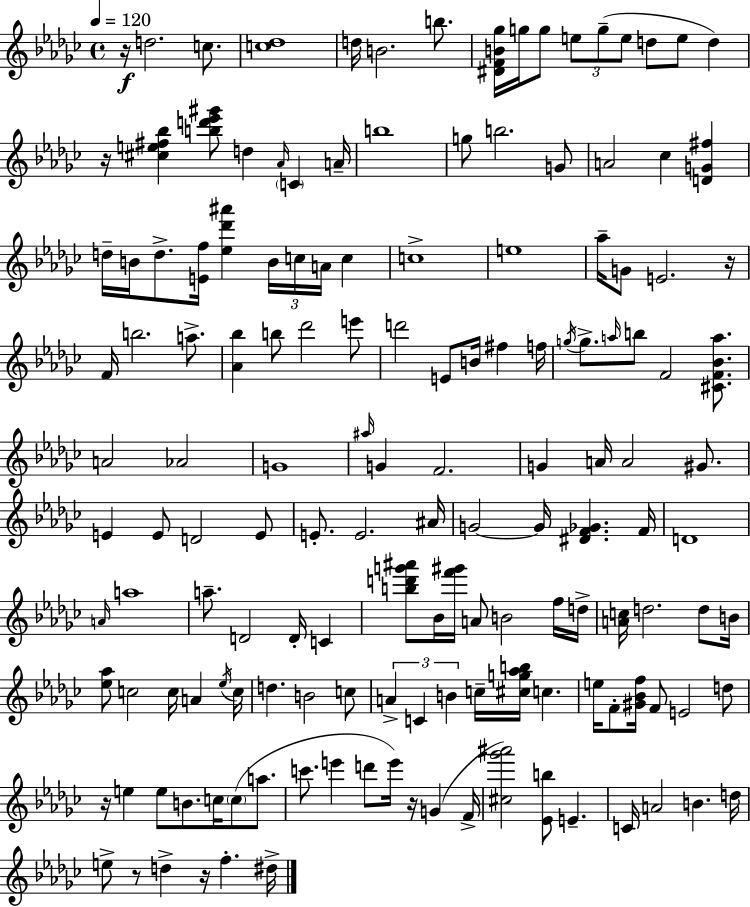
R/s D5/h. C5/e. [C5,Db5]/w D5/s B4/h. B5/e. [D#4,F4,B4,Gb5]/s G5/s G5/e 3(E5/e G5/e E5/e) D5/e E5/e D5/q R/s [C#5,E5,F#5,Bb5]/q [B5,D6,Eb6,G#6]/e D5/q {Ab4/s} C4/q A4/s B5/w G5/e B5/h. G4/e A4/h Cb5/q [D4,G4,F#5]/q D5/s B4/s D5/e. [E4,F5]/s [Eb5,Db6,A#6]/q 3(B4/s C5/s A4/s) C5/q C5/w E5/w Ab5/s G4/e E4/h. R/s F4/s B5/h. A5/e. [Ab4,Bb5]/q B5/e Db6/h E6/e D6/h E4/e B4/s F#5/q F5/s {G5/s} G5/e. {A5/s} B5/e F4/h [C#4,F4,Bb4,A5]/e. A4/h Ab4/h G4/w {A#5/s} G4/q F4/h. G4/q A4/s A4/h G#4/e. E4/q E4/e D4/h E4/e E4/e. E4/h. A#4/s G4/h G4/s [D#4,F4,Gb4]/q. F4/s D4/w {A4/s} A5/w A5/e. D4/h D4/s C4/q [B5,D6,G6,A#6]/e Bb4/s [F6,G#6]/s A4/e B4/h F5/s D5/s [A4,C5]/s D5/h. D5/e B4/s [Eb5,Ab5]/e C5/h C5/s A4/q {Eb5/s} C5/s D5/q. B4/h C5/e 3(A4/q C4/q B4/q) C5/s [C#5,G5,Ab5,B5]/s C5/q. E5/s F4/e [G#4,Bb4,F5]/s F4/e E4/h D5/e R/s E5/q E5/e B4/e. C5/s C5/e A5/e. C6/e. E6/q D6/e E6/s R/s G4/q F4/s [C#5,Gb6,A#6]/h [Eb4,B5]/e E4/q. C4/s A4/h B4/q. D5/s E5/e R/e D5/q R/s F5/q. D#5/s